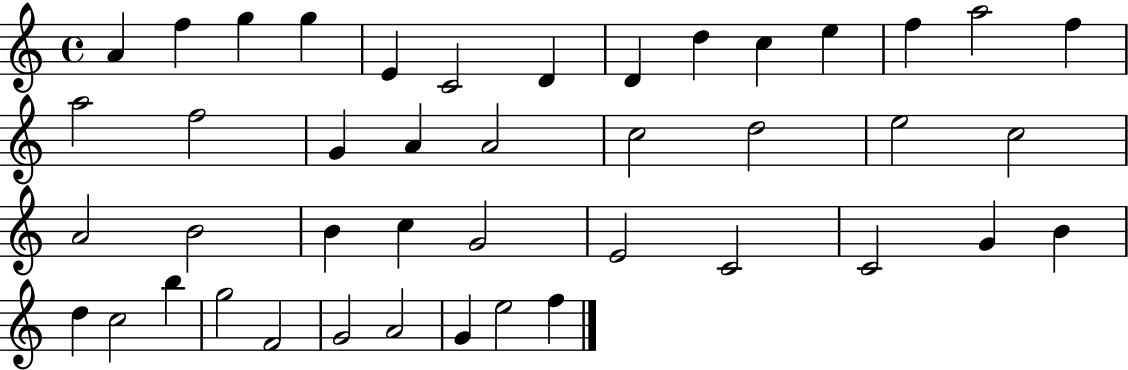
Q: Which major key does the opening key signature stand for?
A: C major